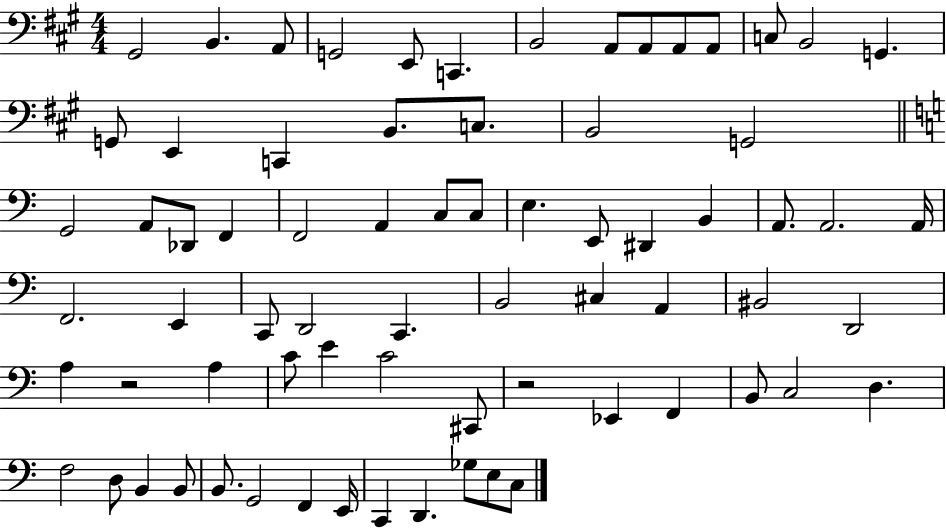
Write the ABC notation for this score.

X:1
T:
M:4/4
L:1/8
K:A clef=bass
G,,4 B,,3 A,, | =G,,4 E,, =C,,3 | B,,4 A,, A,, A,, A,, | =C, B,,4 =G,,3 |
=G,, E,,2 =C,,2 B,,3/2 =C,3/2 | B,,4 =G,,4 ||
K:Am clef=bass
G,,4 A,, _D,, F,,2 | F,,4 A,,2 C, C, | E,3 E,, ^D,,2 B,,2 | A,,3/2 A,,6 A,,/2 |
F,,6 E,,2 | C,, D,,4 C,,3 | B,,4 ^C,2 A,,2 | ^B,,4 D,,4 |
A,2 z4 A,2 | C E2 C4 ^C,, | z4 _E,,2 F,,2 | B,, C,4 D,3 |
F,4 D, B,,2 B,, | B,,3/2 G,,4 F,,2 E,,/2 | C,,2 D,,3 _G, E, C, |]